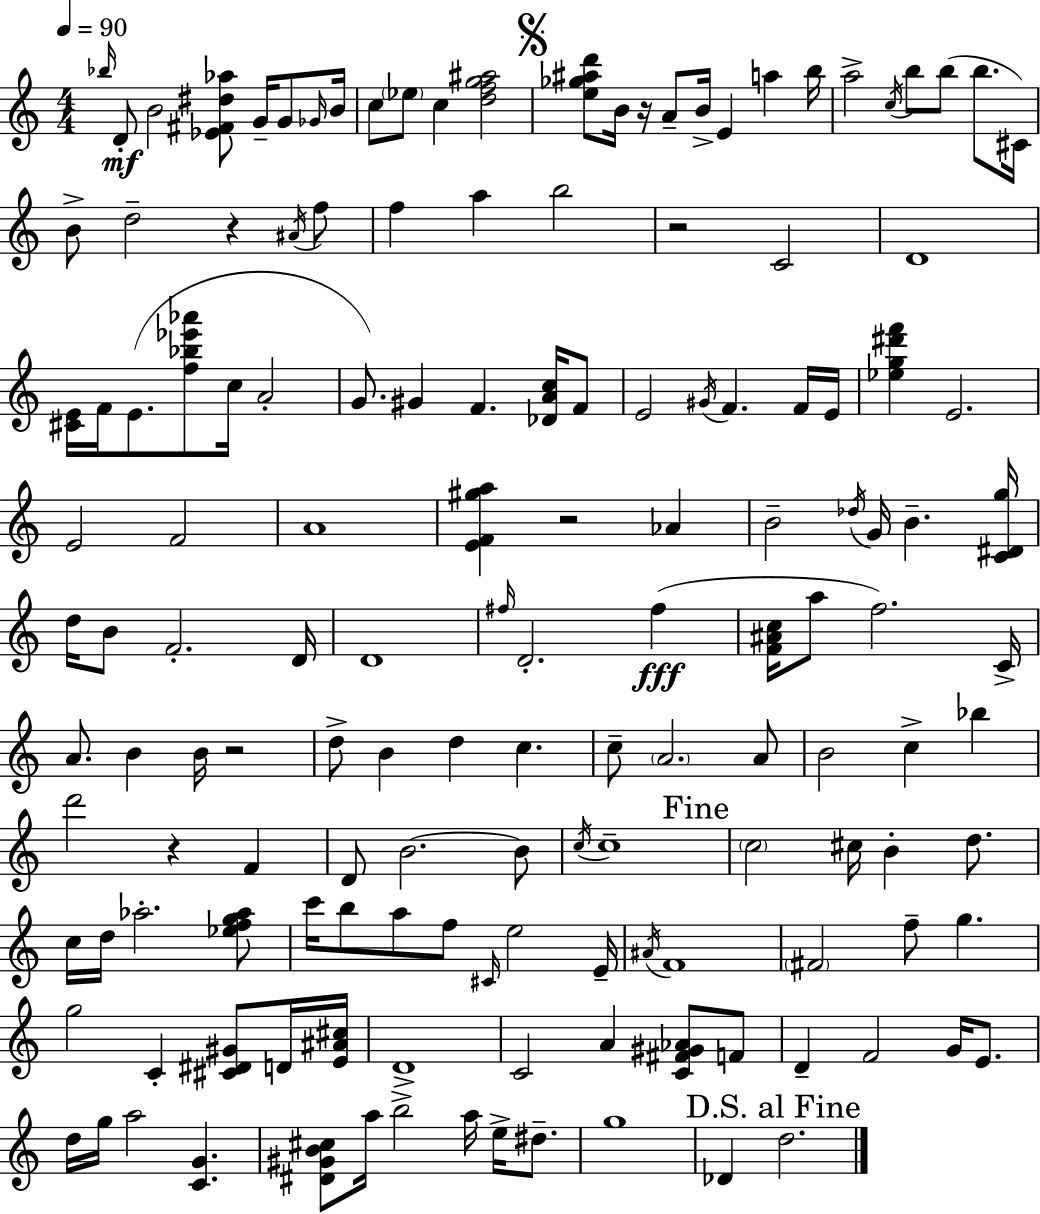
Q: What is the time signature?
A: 4/4